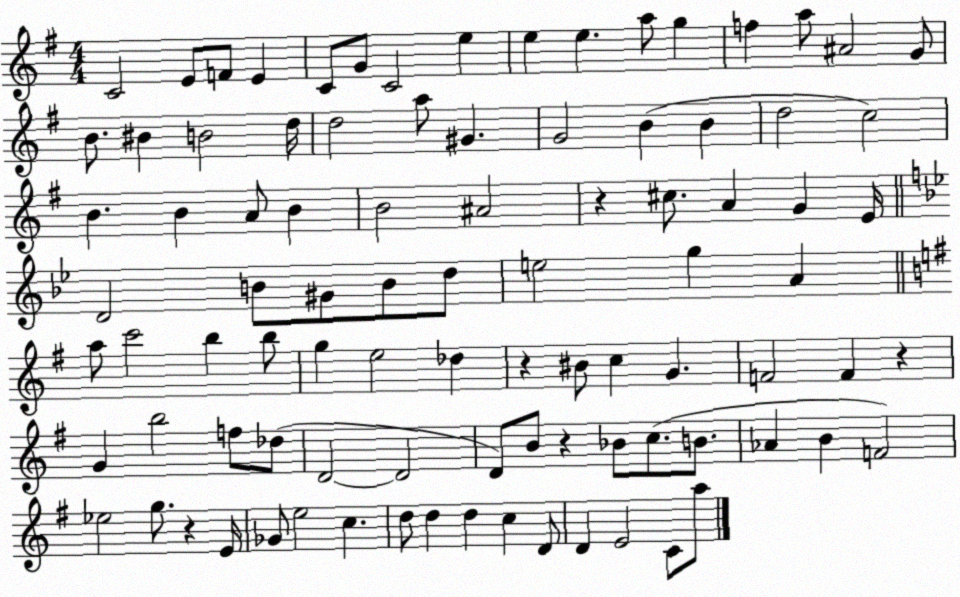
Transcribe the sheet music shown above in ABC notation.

X:1
T:
M:4/4
L:1/8
K:G
C4 E =F E2 | C G C4 e2 | e2 e3 a g2 | =f2 a ^A4 G |
B3/2 ^B2 =B4 d/2 | d4 a ^G3 | G4 (B2 B2 | d4 c4) |
B3 B2 A B2 | B4 ^A4 | z2 ^c3/2 A2 G2 E/2 ||
K:Bb
D4 =B ^G =B d | =e4 g2 A2 ||
K:Em
a c'4 b2 b | g2 e4 _d2 | z2 ^B c2 G3 | =F4 =F2 z2 |
G2 b4 =f (_d | D4- D4 | D) B z2 _B (c3/2 =B3/2 | _A2 B2 =F4) |
_e4 g3/2 z2 =E/2 | _G e4 c3 | d d2 d2 c2 D | D2 E4 C a |]